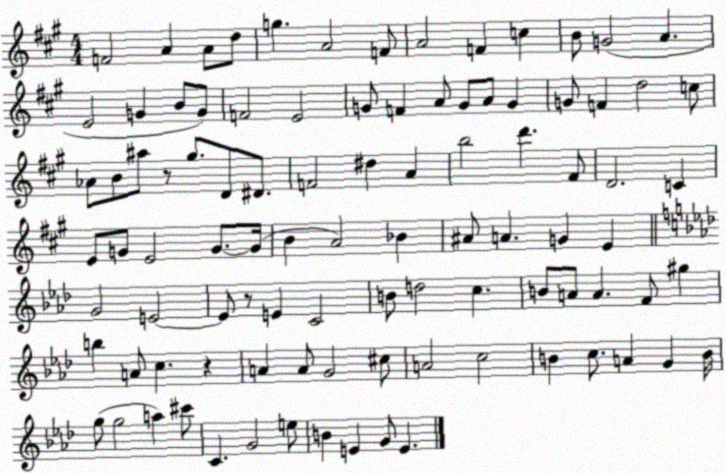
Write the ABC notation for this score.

X:1
T:
M:4/4
L:1/8
K:A
=F4 A2 A d | =g3 A4 =F | A4 =F2 =c2 | B (=G4 A3 |
E4 =G2 B =G) | =F4 E4 | =G =F2 A =G A =G2 | =G =F2 d4 =c |
_A B ^a z g3/2 D ^D3/2 | =F4 ^d2 A2 | b4 d'3 F | D6 =C2 |
E =G E4 =G3/2- (=G/2 | B2 A4) _B2 | ^A =A3 =G2 E2 ||
K:Fm
G4 =E4- | =E z =E2 C4 | =B =d4 c3 | =B =A =A3 F ^g2 |
=b2 =A c3 z2 | =A2 =A G4 ^c | =A4 c4 | =B2 c3/2 =A2 G2 =B/2 |
(g g4 =a2) ^c' | C3 G4 =e | =B2 =E2 G =E3 |]